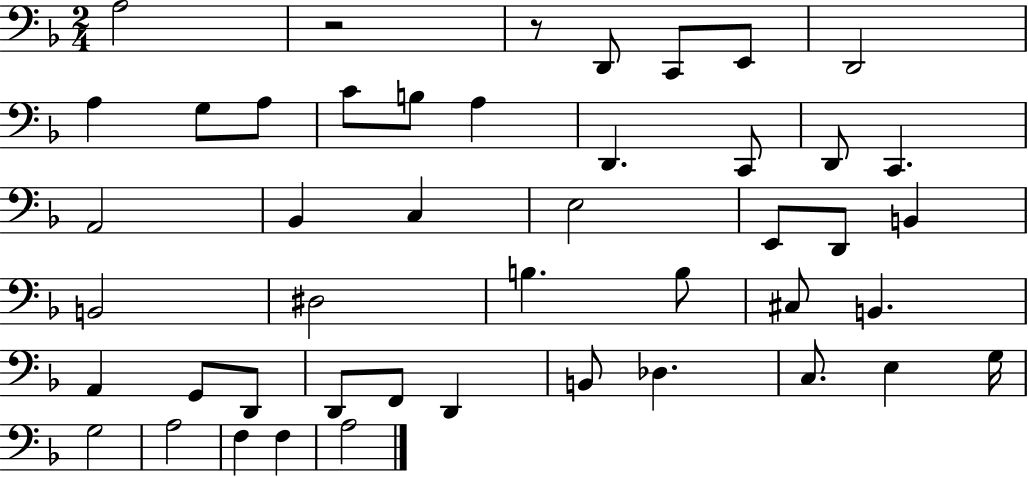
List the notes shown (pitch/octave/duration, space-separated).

A3/h R/h R/e D2/e C2/e E2/e D2/h A3/q G3/e A3/e C4/e B3/e A3/q D2/q. C2/e D2/e C2/q. A2/h Bb2/q C3/q E3/h E2/e D2/e B2/q B2/h D#3/h B3/q. B3/e C#3/e B2/q. A2/q G2/e D2/e D2/e F2/e D2/q B2/e Db3/q. C3/e. E3/q G3/s G3/h A3/h F3/q F3/q A3/h